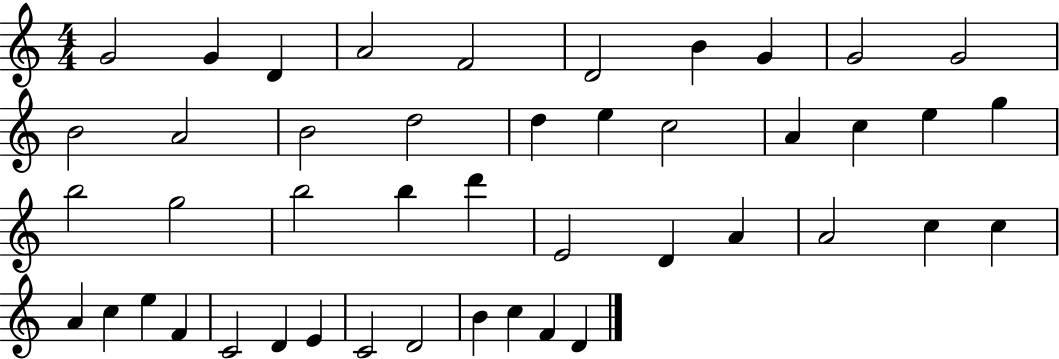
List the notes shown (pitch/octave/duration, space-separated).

G4/h G4/q D4/q A4/h F4/h D4/h B4/q G4/q G4/h G4/h B4/h A4/h B4/h D5/h D5/q E5/q C5/h A4/q C5/q E5/q G5/q B5/h G5/h B5/h B5/q D6/q E4/h D4/q A4/q A4/h C5/q C5/q A4/q C5/q E5/q F4/q C4/h D4/q E4/q C4/h D4/h B4/q C5/q F4/q D4/q